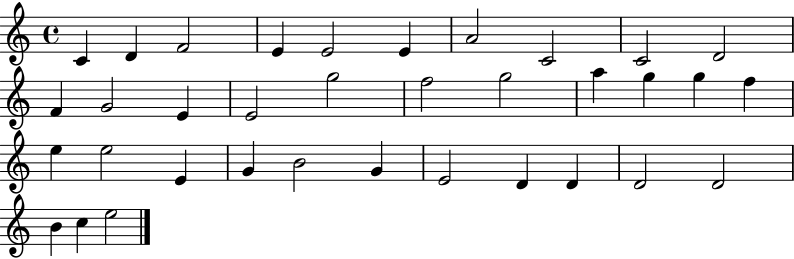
{
  \clef treble
  \time 4/4
  \defaultTimeSignature
  \key c \major
  c'4 d'4 f'2 | e'4 e'2 e'4 | a'2 c'2 | c'2 d'2 | \break f'4 g'2 e'4 | e'2 g''2 | f''2 g''2 | a''4 g''4 g''4 f''4 | \break e''4 e''2 e'4 | g'4 b'2 g'4 | e'2 d'4 d'4 | d'2 d'2 | \break b'4 c''4 e''2 | \bar "|."
}